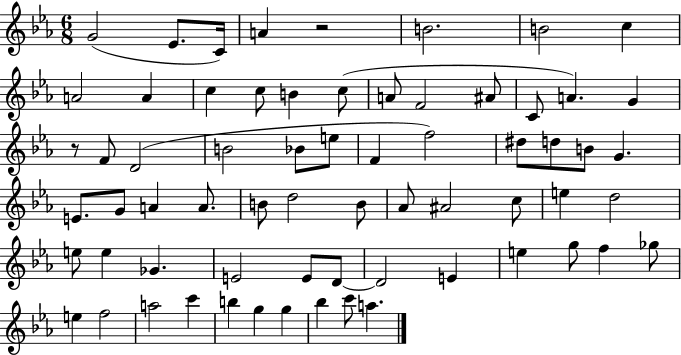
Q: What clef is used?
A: treble